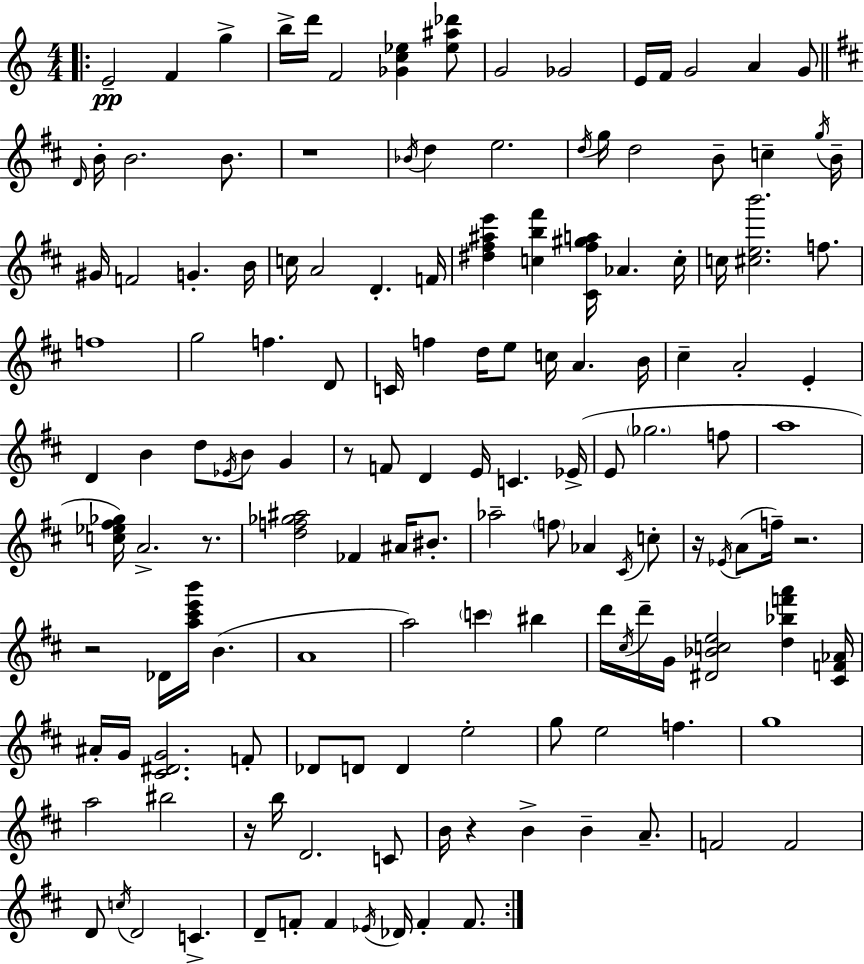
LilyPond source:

{
  \clef treble
  \numericTimeSignature
  \time 4/4
  \key c \major
  \repeat volta 2 { \bar ".|:" e'2--\pp f'4 g''4-> | b''16-> d'''16 f'2 <ges' c'' ees''>4 <ees'' ais'' des'''>8 | g'2 ges'2 | e'16 f'16 g'2 a'4 g'8 | \break \bar "||" \break \key d \major \grace { d'16 } b'16-. b'2. b'8. | r1 | \acciaccatura { bes'16 } d''4 e''2. | \acciaccatura { d''16 } g''16 d''2 b'8-- c''4-- \acciaccatura { g''16 } b'16-- | \break gis'16 f'2 g'4.-. b'16 | c''16 a'2 d'4.-. f'16 | <dis'' fis'' ais'' e'''>4 <c'' b'' fis'''>4 <cis' fis'' gis'' a''>16 aes'4. c''16-. | c''16 <cis'' e'' b'''>2. f''8. | \break f''1 | g''2 f''4. d'8 | c'16 f''4 d''16 e''8 c''16 a'4. b'16 | cis''4-- a'2-. e'4-. | \break d'4 b'4 d''8 \acciaccatura { ees'16 } b'8 g'4 | r8 f'8 d'4 e'16 c'4. ees'16->( | e'8 \parenthesize ges''2. f''8 | a''1 | \break <c'' ees'' fis'' ges''>16) a'2.-> r8. | <d'' f'' ges'' ais''>2 fes'4 ais'16 bis'8.-. | aes''2-- \parenthesize f''8 aes'4 \acciaccatura { cis'16 } c''8-. | r16 \acciaccatura { ees'16 }( a'8 f''16--) r2. | \break r2 des'16 <a'' cis''' e''' b'''>16 b'4.( | a'1 | a''2) \parenthesize c'''4 bis''4 | d'''16 \acciaccatura { cis''16 } d'''16-- g'16 <dis' bes' c'' e''>2 <d'' bes'' f''' a'''>4 <cis' f' aes'>16 | \break ais'16-. g'16 <cis' dis' g'>2. f'8-. | des'8 d'8 d'4 e''2-. | g''8 e''2 f''4. | g''1 | \break a''2 bis''2 | r16 b''16 d'2. c'8 | b'16 r4 b'4-> b'4-- a'8.-- | f'2 f'2 | \break d'8 \acciaccatura { c''16 } d'2 c'4.-> | d'8-- f'8-. f'4 \acciaccatura { ees'16 } des'16 f'4-. f'8. | }
}